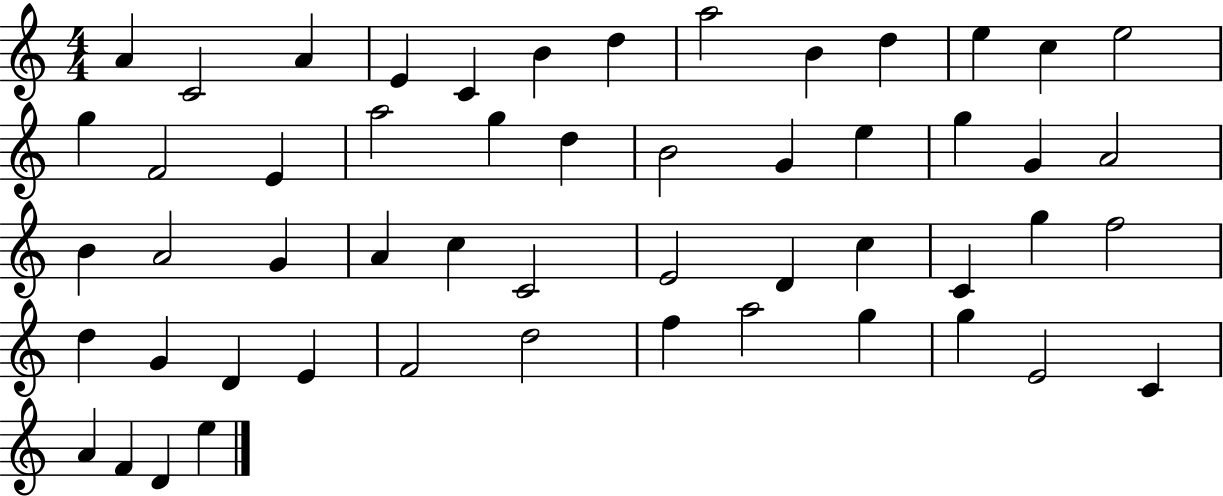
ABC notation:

X:1
T:
M:4/4
L:1/8
K:C
A2 C4 A2 | E2 C2 B2 d2 | a4 B2 d2 | e2 c2 e4 |
g2 F4 E2 | a4 g2 d2 | B4 G2 e2 | g2 G2 A4 |
B2 A4 G2 | A2 c2 C4 | E4 D2 c2 | C2 g2 f4 |
d2 G2 D2 E2 | F4 d4 | f2 a4 g2 | g2 E4 C2 |
A2 F2 D2 e2 |]